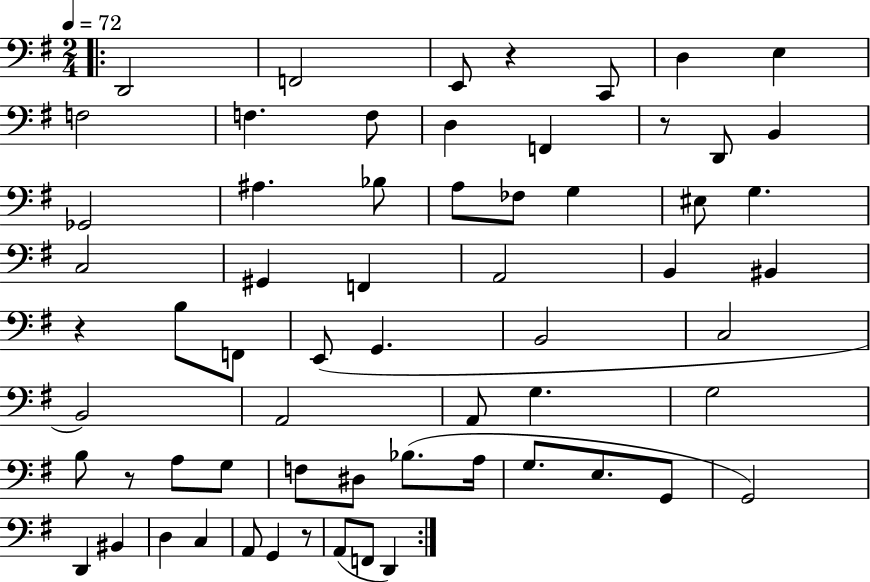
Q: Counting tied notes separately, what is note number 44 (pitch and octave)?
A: Bb3